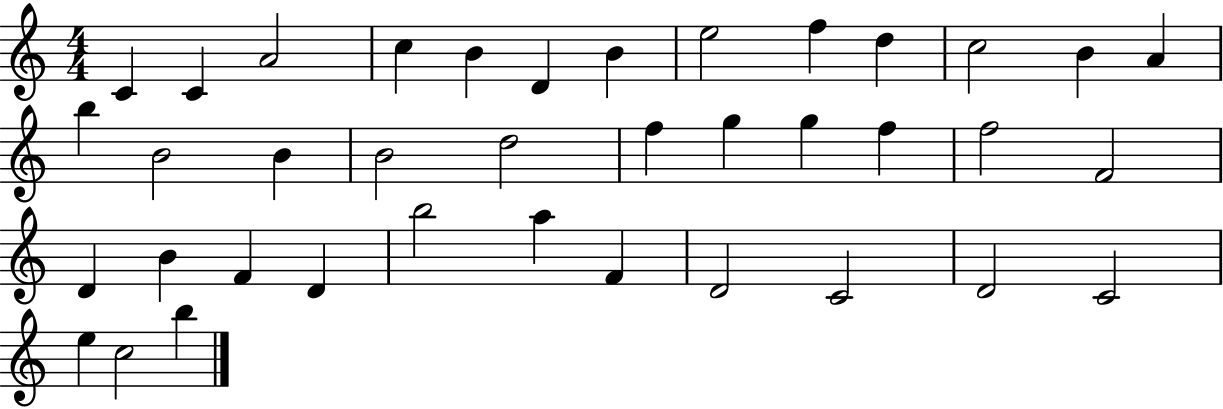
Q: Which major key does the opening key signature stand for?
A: C major